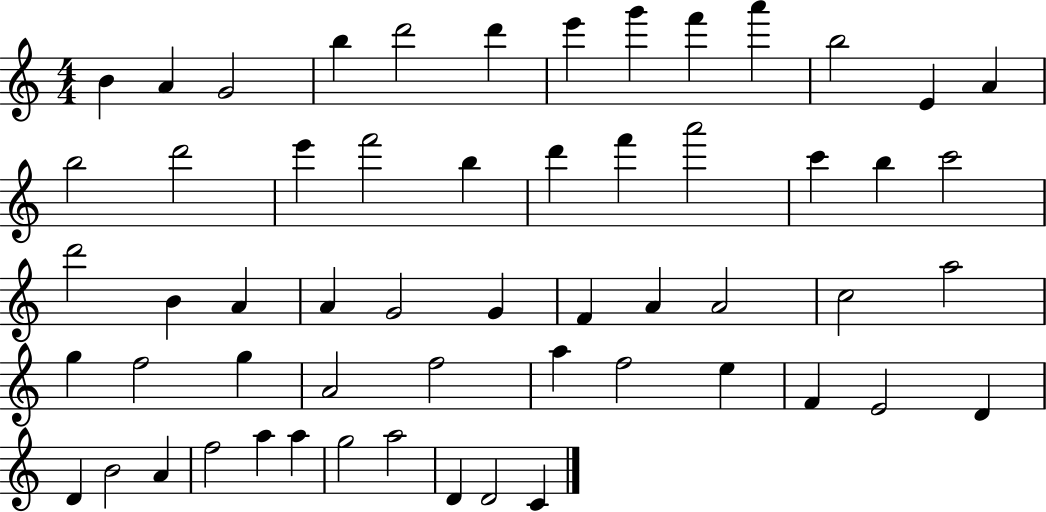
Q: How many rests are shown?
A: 0